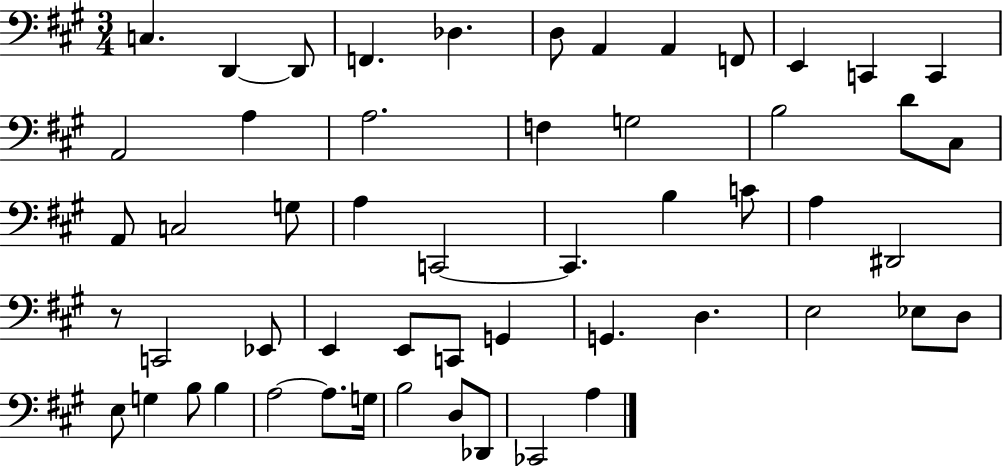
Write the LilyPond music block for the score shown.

{
  \clef bass
  \numericTimeSignature
  \time 3/4
  \key a \major
  c4. d,4~ d,8 | f,4. des4. | d8 a,4 a,4 f,8 | e,4 c,4 c,4 | \break a,2 a4 | a2. | f4 g2 | b2 d'8 cis8 | \break a,8 c2 g8 | a4 c,2~ | c,4. b4 c'8 | a4 dis,2 | \break r8 c,2 ees,8 | e,4 e,8 c,8 g,4 | g,4. d4. | e2 ees8 d8 | \break e8 g4 b8 b4 | a2~ a8. g16 | b2 d8 des,8 | ces,2 a4 | \break \bar "|."
}